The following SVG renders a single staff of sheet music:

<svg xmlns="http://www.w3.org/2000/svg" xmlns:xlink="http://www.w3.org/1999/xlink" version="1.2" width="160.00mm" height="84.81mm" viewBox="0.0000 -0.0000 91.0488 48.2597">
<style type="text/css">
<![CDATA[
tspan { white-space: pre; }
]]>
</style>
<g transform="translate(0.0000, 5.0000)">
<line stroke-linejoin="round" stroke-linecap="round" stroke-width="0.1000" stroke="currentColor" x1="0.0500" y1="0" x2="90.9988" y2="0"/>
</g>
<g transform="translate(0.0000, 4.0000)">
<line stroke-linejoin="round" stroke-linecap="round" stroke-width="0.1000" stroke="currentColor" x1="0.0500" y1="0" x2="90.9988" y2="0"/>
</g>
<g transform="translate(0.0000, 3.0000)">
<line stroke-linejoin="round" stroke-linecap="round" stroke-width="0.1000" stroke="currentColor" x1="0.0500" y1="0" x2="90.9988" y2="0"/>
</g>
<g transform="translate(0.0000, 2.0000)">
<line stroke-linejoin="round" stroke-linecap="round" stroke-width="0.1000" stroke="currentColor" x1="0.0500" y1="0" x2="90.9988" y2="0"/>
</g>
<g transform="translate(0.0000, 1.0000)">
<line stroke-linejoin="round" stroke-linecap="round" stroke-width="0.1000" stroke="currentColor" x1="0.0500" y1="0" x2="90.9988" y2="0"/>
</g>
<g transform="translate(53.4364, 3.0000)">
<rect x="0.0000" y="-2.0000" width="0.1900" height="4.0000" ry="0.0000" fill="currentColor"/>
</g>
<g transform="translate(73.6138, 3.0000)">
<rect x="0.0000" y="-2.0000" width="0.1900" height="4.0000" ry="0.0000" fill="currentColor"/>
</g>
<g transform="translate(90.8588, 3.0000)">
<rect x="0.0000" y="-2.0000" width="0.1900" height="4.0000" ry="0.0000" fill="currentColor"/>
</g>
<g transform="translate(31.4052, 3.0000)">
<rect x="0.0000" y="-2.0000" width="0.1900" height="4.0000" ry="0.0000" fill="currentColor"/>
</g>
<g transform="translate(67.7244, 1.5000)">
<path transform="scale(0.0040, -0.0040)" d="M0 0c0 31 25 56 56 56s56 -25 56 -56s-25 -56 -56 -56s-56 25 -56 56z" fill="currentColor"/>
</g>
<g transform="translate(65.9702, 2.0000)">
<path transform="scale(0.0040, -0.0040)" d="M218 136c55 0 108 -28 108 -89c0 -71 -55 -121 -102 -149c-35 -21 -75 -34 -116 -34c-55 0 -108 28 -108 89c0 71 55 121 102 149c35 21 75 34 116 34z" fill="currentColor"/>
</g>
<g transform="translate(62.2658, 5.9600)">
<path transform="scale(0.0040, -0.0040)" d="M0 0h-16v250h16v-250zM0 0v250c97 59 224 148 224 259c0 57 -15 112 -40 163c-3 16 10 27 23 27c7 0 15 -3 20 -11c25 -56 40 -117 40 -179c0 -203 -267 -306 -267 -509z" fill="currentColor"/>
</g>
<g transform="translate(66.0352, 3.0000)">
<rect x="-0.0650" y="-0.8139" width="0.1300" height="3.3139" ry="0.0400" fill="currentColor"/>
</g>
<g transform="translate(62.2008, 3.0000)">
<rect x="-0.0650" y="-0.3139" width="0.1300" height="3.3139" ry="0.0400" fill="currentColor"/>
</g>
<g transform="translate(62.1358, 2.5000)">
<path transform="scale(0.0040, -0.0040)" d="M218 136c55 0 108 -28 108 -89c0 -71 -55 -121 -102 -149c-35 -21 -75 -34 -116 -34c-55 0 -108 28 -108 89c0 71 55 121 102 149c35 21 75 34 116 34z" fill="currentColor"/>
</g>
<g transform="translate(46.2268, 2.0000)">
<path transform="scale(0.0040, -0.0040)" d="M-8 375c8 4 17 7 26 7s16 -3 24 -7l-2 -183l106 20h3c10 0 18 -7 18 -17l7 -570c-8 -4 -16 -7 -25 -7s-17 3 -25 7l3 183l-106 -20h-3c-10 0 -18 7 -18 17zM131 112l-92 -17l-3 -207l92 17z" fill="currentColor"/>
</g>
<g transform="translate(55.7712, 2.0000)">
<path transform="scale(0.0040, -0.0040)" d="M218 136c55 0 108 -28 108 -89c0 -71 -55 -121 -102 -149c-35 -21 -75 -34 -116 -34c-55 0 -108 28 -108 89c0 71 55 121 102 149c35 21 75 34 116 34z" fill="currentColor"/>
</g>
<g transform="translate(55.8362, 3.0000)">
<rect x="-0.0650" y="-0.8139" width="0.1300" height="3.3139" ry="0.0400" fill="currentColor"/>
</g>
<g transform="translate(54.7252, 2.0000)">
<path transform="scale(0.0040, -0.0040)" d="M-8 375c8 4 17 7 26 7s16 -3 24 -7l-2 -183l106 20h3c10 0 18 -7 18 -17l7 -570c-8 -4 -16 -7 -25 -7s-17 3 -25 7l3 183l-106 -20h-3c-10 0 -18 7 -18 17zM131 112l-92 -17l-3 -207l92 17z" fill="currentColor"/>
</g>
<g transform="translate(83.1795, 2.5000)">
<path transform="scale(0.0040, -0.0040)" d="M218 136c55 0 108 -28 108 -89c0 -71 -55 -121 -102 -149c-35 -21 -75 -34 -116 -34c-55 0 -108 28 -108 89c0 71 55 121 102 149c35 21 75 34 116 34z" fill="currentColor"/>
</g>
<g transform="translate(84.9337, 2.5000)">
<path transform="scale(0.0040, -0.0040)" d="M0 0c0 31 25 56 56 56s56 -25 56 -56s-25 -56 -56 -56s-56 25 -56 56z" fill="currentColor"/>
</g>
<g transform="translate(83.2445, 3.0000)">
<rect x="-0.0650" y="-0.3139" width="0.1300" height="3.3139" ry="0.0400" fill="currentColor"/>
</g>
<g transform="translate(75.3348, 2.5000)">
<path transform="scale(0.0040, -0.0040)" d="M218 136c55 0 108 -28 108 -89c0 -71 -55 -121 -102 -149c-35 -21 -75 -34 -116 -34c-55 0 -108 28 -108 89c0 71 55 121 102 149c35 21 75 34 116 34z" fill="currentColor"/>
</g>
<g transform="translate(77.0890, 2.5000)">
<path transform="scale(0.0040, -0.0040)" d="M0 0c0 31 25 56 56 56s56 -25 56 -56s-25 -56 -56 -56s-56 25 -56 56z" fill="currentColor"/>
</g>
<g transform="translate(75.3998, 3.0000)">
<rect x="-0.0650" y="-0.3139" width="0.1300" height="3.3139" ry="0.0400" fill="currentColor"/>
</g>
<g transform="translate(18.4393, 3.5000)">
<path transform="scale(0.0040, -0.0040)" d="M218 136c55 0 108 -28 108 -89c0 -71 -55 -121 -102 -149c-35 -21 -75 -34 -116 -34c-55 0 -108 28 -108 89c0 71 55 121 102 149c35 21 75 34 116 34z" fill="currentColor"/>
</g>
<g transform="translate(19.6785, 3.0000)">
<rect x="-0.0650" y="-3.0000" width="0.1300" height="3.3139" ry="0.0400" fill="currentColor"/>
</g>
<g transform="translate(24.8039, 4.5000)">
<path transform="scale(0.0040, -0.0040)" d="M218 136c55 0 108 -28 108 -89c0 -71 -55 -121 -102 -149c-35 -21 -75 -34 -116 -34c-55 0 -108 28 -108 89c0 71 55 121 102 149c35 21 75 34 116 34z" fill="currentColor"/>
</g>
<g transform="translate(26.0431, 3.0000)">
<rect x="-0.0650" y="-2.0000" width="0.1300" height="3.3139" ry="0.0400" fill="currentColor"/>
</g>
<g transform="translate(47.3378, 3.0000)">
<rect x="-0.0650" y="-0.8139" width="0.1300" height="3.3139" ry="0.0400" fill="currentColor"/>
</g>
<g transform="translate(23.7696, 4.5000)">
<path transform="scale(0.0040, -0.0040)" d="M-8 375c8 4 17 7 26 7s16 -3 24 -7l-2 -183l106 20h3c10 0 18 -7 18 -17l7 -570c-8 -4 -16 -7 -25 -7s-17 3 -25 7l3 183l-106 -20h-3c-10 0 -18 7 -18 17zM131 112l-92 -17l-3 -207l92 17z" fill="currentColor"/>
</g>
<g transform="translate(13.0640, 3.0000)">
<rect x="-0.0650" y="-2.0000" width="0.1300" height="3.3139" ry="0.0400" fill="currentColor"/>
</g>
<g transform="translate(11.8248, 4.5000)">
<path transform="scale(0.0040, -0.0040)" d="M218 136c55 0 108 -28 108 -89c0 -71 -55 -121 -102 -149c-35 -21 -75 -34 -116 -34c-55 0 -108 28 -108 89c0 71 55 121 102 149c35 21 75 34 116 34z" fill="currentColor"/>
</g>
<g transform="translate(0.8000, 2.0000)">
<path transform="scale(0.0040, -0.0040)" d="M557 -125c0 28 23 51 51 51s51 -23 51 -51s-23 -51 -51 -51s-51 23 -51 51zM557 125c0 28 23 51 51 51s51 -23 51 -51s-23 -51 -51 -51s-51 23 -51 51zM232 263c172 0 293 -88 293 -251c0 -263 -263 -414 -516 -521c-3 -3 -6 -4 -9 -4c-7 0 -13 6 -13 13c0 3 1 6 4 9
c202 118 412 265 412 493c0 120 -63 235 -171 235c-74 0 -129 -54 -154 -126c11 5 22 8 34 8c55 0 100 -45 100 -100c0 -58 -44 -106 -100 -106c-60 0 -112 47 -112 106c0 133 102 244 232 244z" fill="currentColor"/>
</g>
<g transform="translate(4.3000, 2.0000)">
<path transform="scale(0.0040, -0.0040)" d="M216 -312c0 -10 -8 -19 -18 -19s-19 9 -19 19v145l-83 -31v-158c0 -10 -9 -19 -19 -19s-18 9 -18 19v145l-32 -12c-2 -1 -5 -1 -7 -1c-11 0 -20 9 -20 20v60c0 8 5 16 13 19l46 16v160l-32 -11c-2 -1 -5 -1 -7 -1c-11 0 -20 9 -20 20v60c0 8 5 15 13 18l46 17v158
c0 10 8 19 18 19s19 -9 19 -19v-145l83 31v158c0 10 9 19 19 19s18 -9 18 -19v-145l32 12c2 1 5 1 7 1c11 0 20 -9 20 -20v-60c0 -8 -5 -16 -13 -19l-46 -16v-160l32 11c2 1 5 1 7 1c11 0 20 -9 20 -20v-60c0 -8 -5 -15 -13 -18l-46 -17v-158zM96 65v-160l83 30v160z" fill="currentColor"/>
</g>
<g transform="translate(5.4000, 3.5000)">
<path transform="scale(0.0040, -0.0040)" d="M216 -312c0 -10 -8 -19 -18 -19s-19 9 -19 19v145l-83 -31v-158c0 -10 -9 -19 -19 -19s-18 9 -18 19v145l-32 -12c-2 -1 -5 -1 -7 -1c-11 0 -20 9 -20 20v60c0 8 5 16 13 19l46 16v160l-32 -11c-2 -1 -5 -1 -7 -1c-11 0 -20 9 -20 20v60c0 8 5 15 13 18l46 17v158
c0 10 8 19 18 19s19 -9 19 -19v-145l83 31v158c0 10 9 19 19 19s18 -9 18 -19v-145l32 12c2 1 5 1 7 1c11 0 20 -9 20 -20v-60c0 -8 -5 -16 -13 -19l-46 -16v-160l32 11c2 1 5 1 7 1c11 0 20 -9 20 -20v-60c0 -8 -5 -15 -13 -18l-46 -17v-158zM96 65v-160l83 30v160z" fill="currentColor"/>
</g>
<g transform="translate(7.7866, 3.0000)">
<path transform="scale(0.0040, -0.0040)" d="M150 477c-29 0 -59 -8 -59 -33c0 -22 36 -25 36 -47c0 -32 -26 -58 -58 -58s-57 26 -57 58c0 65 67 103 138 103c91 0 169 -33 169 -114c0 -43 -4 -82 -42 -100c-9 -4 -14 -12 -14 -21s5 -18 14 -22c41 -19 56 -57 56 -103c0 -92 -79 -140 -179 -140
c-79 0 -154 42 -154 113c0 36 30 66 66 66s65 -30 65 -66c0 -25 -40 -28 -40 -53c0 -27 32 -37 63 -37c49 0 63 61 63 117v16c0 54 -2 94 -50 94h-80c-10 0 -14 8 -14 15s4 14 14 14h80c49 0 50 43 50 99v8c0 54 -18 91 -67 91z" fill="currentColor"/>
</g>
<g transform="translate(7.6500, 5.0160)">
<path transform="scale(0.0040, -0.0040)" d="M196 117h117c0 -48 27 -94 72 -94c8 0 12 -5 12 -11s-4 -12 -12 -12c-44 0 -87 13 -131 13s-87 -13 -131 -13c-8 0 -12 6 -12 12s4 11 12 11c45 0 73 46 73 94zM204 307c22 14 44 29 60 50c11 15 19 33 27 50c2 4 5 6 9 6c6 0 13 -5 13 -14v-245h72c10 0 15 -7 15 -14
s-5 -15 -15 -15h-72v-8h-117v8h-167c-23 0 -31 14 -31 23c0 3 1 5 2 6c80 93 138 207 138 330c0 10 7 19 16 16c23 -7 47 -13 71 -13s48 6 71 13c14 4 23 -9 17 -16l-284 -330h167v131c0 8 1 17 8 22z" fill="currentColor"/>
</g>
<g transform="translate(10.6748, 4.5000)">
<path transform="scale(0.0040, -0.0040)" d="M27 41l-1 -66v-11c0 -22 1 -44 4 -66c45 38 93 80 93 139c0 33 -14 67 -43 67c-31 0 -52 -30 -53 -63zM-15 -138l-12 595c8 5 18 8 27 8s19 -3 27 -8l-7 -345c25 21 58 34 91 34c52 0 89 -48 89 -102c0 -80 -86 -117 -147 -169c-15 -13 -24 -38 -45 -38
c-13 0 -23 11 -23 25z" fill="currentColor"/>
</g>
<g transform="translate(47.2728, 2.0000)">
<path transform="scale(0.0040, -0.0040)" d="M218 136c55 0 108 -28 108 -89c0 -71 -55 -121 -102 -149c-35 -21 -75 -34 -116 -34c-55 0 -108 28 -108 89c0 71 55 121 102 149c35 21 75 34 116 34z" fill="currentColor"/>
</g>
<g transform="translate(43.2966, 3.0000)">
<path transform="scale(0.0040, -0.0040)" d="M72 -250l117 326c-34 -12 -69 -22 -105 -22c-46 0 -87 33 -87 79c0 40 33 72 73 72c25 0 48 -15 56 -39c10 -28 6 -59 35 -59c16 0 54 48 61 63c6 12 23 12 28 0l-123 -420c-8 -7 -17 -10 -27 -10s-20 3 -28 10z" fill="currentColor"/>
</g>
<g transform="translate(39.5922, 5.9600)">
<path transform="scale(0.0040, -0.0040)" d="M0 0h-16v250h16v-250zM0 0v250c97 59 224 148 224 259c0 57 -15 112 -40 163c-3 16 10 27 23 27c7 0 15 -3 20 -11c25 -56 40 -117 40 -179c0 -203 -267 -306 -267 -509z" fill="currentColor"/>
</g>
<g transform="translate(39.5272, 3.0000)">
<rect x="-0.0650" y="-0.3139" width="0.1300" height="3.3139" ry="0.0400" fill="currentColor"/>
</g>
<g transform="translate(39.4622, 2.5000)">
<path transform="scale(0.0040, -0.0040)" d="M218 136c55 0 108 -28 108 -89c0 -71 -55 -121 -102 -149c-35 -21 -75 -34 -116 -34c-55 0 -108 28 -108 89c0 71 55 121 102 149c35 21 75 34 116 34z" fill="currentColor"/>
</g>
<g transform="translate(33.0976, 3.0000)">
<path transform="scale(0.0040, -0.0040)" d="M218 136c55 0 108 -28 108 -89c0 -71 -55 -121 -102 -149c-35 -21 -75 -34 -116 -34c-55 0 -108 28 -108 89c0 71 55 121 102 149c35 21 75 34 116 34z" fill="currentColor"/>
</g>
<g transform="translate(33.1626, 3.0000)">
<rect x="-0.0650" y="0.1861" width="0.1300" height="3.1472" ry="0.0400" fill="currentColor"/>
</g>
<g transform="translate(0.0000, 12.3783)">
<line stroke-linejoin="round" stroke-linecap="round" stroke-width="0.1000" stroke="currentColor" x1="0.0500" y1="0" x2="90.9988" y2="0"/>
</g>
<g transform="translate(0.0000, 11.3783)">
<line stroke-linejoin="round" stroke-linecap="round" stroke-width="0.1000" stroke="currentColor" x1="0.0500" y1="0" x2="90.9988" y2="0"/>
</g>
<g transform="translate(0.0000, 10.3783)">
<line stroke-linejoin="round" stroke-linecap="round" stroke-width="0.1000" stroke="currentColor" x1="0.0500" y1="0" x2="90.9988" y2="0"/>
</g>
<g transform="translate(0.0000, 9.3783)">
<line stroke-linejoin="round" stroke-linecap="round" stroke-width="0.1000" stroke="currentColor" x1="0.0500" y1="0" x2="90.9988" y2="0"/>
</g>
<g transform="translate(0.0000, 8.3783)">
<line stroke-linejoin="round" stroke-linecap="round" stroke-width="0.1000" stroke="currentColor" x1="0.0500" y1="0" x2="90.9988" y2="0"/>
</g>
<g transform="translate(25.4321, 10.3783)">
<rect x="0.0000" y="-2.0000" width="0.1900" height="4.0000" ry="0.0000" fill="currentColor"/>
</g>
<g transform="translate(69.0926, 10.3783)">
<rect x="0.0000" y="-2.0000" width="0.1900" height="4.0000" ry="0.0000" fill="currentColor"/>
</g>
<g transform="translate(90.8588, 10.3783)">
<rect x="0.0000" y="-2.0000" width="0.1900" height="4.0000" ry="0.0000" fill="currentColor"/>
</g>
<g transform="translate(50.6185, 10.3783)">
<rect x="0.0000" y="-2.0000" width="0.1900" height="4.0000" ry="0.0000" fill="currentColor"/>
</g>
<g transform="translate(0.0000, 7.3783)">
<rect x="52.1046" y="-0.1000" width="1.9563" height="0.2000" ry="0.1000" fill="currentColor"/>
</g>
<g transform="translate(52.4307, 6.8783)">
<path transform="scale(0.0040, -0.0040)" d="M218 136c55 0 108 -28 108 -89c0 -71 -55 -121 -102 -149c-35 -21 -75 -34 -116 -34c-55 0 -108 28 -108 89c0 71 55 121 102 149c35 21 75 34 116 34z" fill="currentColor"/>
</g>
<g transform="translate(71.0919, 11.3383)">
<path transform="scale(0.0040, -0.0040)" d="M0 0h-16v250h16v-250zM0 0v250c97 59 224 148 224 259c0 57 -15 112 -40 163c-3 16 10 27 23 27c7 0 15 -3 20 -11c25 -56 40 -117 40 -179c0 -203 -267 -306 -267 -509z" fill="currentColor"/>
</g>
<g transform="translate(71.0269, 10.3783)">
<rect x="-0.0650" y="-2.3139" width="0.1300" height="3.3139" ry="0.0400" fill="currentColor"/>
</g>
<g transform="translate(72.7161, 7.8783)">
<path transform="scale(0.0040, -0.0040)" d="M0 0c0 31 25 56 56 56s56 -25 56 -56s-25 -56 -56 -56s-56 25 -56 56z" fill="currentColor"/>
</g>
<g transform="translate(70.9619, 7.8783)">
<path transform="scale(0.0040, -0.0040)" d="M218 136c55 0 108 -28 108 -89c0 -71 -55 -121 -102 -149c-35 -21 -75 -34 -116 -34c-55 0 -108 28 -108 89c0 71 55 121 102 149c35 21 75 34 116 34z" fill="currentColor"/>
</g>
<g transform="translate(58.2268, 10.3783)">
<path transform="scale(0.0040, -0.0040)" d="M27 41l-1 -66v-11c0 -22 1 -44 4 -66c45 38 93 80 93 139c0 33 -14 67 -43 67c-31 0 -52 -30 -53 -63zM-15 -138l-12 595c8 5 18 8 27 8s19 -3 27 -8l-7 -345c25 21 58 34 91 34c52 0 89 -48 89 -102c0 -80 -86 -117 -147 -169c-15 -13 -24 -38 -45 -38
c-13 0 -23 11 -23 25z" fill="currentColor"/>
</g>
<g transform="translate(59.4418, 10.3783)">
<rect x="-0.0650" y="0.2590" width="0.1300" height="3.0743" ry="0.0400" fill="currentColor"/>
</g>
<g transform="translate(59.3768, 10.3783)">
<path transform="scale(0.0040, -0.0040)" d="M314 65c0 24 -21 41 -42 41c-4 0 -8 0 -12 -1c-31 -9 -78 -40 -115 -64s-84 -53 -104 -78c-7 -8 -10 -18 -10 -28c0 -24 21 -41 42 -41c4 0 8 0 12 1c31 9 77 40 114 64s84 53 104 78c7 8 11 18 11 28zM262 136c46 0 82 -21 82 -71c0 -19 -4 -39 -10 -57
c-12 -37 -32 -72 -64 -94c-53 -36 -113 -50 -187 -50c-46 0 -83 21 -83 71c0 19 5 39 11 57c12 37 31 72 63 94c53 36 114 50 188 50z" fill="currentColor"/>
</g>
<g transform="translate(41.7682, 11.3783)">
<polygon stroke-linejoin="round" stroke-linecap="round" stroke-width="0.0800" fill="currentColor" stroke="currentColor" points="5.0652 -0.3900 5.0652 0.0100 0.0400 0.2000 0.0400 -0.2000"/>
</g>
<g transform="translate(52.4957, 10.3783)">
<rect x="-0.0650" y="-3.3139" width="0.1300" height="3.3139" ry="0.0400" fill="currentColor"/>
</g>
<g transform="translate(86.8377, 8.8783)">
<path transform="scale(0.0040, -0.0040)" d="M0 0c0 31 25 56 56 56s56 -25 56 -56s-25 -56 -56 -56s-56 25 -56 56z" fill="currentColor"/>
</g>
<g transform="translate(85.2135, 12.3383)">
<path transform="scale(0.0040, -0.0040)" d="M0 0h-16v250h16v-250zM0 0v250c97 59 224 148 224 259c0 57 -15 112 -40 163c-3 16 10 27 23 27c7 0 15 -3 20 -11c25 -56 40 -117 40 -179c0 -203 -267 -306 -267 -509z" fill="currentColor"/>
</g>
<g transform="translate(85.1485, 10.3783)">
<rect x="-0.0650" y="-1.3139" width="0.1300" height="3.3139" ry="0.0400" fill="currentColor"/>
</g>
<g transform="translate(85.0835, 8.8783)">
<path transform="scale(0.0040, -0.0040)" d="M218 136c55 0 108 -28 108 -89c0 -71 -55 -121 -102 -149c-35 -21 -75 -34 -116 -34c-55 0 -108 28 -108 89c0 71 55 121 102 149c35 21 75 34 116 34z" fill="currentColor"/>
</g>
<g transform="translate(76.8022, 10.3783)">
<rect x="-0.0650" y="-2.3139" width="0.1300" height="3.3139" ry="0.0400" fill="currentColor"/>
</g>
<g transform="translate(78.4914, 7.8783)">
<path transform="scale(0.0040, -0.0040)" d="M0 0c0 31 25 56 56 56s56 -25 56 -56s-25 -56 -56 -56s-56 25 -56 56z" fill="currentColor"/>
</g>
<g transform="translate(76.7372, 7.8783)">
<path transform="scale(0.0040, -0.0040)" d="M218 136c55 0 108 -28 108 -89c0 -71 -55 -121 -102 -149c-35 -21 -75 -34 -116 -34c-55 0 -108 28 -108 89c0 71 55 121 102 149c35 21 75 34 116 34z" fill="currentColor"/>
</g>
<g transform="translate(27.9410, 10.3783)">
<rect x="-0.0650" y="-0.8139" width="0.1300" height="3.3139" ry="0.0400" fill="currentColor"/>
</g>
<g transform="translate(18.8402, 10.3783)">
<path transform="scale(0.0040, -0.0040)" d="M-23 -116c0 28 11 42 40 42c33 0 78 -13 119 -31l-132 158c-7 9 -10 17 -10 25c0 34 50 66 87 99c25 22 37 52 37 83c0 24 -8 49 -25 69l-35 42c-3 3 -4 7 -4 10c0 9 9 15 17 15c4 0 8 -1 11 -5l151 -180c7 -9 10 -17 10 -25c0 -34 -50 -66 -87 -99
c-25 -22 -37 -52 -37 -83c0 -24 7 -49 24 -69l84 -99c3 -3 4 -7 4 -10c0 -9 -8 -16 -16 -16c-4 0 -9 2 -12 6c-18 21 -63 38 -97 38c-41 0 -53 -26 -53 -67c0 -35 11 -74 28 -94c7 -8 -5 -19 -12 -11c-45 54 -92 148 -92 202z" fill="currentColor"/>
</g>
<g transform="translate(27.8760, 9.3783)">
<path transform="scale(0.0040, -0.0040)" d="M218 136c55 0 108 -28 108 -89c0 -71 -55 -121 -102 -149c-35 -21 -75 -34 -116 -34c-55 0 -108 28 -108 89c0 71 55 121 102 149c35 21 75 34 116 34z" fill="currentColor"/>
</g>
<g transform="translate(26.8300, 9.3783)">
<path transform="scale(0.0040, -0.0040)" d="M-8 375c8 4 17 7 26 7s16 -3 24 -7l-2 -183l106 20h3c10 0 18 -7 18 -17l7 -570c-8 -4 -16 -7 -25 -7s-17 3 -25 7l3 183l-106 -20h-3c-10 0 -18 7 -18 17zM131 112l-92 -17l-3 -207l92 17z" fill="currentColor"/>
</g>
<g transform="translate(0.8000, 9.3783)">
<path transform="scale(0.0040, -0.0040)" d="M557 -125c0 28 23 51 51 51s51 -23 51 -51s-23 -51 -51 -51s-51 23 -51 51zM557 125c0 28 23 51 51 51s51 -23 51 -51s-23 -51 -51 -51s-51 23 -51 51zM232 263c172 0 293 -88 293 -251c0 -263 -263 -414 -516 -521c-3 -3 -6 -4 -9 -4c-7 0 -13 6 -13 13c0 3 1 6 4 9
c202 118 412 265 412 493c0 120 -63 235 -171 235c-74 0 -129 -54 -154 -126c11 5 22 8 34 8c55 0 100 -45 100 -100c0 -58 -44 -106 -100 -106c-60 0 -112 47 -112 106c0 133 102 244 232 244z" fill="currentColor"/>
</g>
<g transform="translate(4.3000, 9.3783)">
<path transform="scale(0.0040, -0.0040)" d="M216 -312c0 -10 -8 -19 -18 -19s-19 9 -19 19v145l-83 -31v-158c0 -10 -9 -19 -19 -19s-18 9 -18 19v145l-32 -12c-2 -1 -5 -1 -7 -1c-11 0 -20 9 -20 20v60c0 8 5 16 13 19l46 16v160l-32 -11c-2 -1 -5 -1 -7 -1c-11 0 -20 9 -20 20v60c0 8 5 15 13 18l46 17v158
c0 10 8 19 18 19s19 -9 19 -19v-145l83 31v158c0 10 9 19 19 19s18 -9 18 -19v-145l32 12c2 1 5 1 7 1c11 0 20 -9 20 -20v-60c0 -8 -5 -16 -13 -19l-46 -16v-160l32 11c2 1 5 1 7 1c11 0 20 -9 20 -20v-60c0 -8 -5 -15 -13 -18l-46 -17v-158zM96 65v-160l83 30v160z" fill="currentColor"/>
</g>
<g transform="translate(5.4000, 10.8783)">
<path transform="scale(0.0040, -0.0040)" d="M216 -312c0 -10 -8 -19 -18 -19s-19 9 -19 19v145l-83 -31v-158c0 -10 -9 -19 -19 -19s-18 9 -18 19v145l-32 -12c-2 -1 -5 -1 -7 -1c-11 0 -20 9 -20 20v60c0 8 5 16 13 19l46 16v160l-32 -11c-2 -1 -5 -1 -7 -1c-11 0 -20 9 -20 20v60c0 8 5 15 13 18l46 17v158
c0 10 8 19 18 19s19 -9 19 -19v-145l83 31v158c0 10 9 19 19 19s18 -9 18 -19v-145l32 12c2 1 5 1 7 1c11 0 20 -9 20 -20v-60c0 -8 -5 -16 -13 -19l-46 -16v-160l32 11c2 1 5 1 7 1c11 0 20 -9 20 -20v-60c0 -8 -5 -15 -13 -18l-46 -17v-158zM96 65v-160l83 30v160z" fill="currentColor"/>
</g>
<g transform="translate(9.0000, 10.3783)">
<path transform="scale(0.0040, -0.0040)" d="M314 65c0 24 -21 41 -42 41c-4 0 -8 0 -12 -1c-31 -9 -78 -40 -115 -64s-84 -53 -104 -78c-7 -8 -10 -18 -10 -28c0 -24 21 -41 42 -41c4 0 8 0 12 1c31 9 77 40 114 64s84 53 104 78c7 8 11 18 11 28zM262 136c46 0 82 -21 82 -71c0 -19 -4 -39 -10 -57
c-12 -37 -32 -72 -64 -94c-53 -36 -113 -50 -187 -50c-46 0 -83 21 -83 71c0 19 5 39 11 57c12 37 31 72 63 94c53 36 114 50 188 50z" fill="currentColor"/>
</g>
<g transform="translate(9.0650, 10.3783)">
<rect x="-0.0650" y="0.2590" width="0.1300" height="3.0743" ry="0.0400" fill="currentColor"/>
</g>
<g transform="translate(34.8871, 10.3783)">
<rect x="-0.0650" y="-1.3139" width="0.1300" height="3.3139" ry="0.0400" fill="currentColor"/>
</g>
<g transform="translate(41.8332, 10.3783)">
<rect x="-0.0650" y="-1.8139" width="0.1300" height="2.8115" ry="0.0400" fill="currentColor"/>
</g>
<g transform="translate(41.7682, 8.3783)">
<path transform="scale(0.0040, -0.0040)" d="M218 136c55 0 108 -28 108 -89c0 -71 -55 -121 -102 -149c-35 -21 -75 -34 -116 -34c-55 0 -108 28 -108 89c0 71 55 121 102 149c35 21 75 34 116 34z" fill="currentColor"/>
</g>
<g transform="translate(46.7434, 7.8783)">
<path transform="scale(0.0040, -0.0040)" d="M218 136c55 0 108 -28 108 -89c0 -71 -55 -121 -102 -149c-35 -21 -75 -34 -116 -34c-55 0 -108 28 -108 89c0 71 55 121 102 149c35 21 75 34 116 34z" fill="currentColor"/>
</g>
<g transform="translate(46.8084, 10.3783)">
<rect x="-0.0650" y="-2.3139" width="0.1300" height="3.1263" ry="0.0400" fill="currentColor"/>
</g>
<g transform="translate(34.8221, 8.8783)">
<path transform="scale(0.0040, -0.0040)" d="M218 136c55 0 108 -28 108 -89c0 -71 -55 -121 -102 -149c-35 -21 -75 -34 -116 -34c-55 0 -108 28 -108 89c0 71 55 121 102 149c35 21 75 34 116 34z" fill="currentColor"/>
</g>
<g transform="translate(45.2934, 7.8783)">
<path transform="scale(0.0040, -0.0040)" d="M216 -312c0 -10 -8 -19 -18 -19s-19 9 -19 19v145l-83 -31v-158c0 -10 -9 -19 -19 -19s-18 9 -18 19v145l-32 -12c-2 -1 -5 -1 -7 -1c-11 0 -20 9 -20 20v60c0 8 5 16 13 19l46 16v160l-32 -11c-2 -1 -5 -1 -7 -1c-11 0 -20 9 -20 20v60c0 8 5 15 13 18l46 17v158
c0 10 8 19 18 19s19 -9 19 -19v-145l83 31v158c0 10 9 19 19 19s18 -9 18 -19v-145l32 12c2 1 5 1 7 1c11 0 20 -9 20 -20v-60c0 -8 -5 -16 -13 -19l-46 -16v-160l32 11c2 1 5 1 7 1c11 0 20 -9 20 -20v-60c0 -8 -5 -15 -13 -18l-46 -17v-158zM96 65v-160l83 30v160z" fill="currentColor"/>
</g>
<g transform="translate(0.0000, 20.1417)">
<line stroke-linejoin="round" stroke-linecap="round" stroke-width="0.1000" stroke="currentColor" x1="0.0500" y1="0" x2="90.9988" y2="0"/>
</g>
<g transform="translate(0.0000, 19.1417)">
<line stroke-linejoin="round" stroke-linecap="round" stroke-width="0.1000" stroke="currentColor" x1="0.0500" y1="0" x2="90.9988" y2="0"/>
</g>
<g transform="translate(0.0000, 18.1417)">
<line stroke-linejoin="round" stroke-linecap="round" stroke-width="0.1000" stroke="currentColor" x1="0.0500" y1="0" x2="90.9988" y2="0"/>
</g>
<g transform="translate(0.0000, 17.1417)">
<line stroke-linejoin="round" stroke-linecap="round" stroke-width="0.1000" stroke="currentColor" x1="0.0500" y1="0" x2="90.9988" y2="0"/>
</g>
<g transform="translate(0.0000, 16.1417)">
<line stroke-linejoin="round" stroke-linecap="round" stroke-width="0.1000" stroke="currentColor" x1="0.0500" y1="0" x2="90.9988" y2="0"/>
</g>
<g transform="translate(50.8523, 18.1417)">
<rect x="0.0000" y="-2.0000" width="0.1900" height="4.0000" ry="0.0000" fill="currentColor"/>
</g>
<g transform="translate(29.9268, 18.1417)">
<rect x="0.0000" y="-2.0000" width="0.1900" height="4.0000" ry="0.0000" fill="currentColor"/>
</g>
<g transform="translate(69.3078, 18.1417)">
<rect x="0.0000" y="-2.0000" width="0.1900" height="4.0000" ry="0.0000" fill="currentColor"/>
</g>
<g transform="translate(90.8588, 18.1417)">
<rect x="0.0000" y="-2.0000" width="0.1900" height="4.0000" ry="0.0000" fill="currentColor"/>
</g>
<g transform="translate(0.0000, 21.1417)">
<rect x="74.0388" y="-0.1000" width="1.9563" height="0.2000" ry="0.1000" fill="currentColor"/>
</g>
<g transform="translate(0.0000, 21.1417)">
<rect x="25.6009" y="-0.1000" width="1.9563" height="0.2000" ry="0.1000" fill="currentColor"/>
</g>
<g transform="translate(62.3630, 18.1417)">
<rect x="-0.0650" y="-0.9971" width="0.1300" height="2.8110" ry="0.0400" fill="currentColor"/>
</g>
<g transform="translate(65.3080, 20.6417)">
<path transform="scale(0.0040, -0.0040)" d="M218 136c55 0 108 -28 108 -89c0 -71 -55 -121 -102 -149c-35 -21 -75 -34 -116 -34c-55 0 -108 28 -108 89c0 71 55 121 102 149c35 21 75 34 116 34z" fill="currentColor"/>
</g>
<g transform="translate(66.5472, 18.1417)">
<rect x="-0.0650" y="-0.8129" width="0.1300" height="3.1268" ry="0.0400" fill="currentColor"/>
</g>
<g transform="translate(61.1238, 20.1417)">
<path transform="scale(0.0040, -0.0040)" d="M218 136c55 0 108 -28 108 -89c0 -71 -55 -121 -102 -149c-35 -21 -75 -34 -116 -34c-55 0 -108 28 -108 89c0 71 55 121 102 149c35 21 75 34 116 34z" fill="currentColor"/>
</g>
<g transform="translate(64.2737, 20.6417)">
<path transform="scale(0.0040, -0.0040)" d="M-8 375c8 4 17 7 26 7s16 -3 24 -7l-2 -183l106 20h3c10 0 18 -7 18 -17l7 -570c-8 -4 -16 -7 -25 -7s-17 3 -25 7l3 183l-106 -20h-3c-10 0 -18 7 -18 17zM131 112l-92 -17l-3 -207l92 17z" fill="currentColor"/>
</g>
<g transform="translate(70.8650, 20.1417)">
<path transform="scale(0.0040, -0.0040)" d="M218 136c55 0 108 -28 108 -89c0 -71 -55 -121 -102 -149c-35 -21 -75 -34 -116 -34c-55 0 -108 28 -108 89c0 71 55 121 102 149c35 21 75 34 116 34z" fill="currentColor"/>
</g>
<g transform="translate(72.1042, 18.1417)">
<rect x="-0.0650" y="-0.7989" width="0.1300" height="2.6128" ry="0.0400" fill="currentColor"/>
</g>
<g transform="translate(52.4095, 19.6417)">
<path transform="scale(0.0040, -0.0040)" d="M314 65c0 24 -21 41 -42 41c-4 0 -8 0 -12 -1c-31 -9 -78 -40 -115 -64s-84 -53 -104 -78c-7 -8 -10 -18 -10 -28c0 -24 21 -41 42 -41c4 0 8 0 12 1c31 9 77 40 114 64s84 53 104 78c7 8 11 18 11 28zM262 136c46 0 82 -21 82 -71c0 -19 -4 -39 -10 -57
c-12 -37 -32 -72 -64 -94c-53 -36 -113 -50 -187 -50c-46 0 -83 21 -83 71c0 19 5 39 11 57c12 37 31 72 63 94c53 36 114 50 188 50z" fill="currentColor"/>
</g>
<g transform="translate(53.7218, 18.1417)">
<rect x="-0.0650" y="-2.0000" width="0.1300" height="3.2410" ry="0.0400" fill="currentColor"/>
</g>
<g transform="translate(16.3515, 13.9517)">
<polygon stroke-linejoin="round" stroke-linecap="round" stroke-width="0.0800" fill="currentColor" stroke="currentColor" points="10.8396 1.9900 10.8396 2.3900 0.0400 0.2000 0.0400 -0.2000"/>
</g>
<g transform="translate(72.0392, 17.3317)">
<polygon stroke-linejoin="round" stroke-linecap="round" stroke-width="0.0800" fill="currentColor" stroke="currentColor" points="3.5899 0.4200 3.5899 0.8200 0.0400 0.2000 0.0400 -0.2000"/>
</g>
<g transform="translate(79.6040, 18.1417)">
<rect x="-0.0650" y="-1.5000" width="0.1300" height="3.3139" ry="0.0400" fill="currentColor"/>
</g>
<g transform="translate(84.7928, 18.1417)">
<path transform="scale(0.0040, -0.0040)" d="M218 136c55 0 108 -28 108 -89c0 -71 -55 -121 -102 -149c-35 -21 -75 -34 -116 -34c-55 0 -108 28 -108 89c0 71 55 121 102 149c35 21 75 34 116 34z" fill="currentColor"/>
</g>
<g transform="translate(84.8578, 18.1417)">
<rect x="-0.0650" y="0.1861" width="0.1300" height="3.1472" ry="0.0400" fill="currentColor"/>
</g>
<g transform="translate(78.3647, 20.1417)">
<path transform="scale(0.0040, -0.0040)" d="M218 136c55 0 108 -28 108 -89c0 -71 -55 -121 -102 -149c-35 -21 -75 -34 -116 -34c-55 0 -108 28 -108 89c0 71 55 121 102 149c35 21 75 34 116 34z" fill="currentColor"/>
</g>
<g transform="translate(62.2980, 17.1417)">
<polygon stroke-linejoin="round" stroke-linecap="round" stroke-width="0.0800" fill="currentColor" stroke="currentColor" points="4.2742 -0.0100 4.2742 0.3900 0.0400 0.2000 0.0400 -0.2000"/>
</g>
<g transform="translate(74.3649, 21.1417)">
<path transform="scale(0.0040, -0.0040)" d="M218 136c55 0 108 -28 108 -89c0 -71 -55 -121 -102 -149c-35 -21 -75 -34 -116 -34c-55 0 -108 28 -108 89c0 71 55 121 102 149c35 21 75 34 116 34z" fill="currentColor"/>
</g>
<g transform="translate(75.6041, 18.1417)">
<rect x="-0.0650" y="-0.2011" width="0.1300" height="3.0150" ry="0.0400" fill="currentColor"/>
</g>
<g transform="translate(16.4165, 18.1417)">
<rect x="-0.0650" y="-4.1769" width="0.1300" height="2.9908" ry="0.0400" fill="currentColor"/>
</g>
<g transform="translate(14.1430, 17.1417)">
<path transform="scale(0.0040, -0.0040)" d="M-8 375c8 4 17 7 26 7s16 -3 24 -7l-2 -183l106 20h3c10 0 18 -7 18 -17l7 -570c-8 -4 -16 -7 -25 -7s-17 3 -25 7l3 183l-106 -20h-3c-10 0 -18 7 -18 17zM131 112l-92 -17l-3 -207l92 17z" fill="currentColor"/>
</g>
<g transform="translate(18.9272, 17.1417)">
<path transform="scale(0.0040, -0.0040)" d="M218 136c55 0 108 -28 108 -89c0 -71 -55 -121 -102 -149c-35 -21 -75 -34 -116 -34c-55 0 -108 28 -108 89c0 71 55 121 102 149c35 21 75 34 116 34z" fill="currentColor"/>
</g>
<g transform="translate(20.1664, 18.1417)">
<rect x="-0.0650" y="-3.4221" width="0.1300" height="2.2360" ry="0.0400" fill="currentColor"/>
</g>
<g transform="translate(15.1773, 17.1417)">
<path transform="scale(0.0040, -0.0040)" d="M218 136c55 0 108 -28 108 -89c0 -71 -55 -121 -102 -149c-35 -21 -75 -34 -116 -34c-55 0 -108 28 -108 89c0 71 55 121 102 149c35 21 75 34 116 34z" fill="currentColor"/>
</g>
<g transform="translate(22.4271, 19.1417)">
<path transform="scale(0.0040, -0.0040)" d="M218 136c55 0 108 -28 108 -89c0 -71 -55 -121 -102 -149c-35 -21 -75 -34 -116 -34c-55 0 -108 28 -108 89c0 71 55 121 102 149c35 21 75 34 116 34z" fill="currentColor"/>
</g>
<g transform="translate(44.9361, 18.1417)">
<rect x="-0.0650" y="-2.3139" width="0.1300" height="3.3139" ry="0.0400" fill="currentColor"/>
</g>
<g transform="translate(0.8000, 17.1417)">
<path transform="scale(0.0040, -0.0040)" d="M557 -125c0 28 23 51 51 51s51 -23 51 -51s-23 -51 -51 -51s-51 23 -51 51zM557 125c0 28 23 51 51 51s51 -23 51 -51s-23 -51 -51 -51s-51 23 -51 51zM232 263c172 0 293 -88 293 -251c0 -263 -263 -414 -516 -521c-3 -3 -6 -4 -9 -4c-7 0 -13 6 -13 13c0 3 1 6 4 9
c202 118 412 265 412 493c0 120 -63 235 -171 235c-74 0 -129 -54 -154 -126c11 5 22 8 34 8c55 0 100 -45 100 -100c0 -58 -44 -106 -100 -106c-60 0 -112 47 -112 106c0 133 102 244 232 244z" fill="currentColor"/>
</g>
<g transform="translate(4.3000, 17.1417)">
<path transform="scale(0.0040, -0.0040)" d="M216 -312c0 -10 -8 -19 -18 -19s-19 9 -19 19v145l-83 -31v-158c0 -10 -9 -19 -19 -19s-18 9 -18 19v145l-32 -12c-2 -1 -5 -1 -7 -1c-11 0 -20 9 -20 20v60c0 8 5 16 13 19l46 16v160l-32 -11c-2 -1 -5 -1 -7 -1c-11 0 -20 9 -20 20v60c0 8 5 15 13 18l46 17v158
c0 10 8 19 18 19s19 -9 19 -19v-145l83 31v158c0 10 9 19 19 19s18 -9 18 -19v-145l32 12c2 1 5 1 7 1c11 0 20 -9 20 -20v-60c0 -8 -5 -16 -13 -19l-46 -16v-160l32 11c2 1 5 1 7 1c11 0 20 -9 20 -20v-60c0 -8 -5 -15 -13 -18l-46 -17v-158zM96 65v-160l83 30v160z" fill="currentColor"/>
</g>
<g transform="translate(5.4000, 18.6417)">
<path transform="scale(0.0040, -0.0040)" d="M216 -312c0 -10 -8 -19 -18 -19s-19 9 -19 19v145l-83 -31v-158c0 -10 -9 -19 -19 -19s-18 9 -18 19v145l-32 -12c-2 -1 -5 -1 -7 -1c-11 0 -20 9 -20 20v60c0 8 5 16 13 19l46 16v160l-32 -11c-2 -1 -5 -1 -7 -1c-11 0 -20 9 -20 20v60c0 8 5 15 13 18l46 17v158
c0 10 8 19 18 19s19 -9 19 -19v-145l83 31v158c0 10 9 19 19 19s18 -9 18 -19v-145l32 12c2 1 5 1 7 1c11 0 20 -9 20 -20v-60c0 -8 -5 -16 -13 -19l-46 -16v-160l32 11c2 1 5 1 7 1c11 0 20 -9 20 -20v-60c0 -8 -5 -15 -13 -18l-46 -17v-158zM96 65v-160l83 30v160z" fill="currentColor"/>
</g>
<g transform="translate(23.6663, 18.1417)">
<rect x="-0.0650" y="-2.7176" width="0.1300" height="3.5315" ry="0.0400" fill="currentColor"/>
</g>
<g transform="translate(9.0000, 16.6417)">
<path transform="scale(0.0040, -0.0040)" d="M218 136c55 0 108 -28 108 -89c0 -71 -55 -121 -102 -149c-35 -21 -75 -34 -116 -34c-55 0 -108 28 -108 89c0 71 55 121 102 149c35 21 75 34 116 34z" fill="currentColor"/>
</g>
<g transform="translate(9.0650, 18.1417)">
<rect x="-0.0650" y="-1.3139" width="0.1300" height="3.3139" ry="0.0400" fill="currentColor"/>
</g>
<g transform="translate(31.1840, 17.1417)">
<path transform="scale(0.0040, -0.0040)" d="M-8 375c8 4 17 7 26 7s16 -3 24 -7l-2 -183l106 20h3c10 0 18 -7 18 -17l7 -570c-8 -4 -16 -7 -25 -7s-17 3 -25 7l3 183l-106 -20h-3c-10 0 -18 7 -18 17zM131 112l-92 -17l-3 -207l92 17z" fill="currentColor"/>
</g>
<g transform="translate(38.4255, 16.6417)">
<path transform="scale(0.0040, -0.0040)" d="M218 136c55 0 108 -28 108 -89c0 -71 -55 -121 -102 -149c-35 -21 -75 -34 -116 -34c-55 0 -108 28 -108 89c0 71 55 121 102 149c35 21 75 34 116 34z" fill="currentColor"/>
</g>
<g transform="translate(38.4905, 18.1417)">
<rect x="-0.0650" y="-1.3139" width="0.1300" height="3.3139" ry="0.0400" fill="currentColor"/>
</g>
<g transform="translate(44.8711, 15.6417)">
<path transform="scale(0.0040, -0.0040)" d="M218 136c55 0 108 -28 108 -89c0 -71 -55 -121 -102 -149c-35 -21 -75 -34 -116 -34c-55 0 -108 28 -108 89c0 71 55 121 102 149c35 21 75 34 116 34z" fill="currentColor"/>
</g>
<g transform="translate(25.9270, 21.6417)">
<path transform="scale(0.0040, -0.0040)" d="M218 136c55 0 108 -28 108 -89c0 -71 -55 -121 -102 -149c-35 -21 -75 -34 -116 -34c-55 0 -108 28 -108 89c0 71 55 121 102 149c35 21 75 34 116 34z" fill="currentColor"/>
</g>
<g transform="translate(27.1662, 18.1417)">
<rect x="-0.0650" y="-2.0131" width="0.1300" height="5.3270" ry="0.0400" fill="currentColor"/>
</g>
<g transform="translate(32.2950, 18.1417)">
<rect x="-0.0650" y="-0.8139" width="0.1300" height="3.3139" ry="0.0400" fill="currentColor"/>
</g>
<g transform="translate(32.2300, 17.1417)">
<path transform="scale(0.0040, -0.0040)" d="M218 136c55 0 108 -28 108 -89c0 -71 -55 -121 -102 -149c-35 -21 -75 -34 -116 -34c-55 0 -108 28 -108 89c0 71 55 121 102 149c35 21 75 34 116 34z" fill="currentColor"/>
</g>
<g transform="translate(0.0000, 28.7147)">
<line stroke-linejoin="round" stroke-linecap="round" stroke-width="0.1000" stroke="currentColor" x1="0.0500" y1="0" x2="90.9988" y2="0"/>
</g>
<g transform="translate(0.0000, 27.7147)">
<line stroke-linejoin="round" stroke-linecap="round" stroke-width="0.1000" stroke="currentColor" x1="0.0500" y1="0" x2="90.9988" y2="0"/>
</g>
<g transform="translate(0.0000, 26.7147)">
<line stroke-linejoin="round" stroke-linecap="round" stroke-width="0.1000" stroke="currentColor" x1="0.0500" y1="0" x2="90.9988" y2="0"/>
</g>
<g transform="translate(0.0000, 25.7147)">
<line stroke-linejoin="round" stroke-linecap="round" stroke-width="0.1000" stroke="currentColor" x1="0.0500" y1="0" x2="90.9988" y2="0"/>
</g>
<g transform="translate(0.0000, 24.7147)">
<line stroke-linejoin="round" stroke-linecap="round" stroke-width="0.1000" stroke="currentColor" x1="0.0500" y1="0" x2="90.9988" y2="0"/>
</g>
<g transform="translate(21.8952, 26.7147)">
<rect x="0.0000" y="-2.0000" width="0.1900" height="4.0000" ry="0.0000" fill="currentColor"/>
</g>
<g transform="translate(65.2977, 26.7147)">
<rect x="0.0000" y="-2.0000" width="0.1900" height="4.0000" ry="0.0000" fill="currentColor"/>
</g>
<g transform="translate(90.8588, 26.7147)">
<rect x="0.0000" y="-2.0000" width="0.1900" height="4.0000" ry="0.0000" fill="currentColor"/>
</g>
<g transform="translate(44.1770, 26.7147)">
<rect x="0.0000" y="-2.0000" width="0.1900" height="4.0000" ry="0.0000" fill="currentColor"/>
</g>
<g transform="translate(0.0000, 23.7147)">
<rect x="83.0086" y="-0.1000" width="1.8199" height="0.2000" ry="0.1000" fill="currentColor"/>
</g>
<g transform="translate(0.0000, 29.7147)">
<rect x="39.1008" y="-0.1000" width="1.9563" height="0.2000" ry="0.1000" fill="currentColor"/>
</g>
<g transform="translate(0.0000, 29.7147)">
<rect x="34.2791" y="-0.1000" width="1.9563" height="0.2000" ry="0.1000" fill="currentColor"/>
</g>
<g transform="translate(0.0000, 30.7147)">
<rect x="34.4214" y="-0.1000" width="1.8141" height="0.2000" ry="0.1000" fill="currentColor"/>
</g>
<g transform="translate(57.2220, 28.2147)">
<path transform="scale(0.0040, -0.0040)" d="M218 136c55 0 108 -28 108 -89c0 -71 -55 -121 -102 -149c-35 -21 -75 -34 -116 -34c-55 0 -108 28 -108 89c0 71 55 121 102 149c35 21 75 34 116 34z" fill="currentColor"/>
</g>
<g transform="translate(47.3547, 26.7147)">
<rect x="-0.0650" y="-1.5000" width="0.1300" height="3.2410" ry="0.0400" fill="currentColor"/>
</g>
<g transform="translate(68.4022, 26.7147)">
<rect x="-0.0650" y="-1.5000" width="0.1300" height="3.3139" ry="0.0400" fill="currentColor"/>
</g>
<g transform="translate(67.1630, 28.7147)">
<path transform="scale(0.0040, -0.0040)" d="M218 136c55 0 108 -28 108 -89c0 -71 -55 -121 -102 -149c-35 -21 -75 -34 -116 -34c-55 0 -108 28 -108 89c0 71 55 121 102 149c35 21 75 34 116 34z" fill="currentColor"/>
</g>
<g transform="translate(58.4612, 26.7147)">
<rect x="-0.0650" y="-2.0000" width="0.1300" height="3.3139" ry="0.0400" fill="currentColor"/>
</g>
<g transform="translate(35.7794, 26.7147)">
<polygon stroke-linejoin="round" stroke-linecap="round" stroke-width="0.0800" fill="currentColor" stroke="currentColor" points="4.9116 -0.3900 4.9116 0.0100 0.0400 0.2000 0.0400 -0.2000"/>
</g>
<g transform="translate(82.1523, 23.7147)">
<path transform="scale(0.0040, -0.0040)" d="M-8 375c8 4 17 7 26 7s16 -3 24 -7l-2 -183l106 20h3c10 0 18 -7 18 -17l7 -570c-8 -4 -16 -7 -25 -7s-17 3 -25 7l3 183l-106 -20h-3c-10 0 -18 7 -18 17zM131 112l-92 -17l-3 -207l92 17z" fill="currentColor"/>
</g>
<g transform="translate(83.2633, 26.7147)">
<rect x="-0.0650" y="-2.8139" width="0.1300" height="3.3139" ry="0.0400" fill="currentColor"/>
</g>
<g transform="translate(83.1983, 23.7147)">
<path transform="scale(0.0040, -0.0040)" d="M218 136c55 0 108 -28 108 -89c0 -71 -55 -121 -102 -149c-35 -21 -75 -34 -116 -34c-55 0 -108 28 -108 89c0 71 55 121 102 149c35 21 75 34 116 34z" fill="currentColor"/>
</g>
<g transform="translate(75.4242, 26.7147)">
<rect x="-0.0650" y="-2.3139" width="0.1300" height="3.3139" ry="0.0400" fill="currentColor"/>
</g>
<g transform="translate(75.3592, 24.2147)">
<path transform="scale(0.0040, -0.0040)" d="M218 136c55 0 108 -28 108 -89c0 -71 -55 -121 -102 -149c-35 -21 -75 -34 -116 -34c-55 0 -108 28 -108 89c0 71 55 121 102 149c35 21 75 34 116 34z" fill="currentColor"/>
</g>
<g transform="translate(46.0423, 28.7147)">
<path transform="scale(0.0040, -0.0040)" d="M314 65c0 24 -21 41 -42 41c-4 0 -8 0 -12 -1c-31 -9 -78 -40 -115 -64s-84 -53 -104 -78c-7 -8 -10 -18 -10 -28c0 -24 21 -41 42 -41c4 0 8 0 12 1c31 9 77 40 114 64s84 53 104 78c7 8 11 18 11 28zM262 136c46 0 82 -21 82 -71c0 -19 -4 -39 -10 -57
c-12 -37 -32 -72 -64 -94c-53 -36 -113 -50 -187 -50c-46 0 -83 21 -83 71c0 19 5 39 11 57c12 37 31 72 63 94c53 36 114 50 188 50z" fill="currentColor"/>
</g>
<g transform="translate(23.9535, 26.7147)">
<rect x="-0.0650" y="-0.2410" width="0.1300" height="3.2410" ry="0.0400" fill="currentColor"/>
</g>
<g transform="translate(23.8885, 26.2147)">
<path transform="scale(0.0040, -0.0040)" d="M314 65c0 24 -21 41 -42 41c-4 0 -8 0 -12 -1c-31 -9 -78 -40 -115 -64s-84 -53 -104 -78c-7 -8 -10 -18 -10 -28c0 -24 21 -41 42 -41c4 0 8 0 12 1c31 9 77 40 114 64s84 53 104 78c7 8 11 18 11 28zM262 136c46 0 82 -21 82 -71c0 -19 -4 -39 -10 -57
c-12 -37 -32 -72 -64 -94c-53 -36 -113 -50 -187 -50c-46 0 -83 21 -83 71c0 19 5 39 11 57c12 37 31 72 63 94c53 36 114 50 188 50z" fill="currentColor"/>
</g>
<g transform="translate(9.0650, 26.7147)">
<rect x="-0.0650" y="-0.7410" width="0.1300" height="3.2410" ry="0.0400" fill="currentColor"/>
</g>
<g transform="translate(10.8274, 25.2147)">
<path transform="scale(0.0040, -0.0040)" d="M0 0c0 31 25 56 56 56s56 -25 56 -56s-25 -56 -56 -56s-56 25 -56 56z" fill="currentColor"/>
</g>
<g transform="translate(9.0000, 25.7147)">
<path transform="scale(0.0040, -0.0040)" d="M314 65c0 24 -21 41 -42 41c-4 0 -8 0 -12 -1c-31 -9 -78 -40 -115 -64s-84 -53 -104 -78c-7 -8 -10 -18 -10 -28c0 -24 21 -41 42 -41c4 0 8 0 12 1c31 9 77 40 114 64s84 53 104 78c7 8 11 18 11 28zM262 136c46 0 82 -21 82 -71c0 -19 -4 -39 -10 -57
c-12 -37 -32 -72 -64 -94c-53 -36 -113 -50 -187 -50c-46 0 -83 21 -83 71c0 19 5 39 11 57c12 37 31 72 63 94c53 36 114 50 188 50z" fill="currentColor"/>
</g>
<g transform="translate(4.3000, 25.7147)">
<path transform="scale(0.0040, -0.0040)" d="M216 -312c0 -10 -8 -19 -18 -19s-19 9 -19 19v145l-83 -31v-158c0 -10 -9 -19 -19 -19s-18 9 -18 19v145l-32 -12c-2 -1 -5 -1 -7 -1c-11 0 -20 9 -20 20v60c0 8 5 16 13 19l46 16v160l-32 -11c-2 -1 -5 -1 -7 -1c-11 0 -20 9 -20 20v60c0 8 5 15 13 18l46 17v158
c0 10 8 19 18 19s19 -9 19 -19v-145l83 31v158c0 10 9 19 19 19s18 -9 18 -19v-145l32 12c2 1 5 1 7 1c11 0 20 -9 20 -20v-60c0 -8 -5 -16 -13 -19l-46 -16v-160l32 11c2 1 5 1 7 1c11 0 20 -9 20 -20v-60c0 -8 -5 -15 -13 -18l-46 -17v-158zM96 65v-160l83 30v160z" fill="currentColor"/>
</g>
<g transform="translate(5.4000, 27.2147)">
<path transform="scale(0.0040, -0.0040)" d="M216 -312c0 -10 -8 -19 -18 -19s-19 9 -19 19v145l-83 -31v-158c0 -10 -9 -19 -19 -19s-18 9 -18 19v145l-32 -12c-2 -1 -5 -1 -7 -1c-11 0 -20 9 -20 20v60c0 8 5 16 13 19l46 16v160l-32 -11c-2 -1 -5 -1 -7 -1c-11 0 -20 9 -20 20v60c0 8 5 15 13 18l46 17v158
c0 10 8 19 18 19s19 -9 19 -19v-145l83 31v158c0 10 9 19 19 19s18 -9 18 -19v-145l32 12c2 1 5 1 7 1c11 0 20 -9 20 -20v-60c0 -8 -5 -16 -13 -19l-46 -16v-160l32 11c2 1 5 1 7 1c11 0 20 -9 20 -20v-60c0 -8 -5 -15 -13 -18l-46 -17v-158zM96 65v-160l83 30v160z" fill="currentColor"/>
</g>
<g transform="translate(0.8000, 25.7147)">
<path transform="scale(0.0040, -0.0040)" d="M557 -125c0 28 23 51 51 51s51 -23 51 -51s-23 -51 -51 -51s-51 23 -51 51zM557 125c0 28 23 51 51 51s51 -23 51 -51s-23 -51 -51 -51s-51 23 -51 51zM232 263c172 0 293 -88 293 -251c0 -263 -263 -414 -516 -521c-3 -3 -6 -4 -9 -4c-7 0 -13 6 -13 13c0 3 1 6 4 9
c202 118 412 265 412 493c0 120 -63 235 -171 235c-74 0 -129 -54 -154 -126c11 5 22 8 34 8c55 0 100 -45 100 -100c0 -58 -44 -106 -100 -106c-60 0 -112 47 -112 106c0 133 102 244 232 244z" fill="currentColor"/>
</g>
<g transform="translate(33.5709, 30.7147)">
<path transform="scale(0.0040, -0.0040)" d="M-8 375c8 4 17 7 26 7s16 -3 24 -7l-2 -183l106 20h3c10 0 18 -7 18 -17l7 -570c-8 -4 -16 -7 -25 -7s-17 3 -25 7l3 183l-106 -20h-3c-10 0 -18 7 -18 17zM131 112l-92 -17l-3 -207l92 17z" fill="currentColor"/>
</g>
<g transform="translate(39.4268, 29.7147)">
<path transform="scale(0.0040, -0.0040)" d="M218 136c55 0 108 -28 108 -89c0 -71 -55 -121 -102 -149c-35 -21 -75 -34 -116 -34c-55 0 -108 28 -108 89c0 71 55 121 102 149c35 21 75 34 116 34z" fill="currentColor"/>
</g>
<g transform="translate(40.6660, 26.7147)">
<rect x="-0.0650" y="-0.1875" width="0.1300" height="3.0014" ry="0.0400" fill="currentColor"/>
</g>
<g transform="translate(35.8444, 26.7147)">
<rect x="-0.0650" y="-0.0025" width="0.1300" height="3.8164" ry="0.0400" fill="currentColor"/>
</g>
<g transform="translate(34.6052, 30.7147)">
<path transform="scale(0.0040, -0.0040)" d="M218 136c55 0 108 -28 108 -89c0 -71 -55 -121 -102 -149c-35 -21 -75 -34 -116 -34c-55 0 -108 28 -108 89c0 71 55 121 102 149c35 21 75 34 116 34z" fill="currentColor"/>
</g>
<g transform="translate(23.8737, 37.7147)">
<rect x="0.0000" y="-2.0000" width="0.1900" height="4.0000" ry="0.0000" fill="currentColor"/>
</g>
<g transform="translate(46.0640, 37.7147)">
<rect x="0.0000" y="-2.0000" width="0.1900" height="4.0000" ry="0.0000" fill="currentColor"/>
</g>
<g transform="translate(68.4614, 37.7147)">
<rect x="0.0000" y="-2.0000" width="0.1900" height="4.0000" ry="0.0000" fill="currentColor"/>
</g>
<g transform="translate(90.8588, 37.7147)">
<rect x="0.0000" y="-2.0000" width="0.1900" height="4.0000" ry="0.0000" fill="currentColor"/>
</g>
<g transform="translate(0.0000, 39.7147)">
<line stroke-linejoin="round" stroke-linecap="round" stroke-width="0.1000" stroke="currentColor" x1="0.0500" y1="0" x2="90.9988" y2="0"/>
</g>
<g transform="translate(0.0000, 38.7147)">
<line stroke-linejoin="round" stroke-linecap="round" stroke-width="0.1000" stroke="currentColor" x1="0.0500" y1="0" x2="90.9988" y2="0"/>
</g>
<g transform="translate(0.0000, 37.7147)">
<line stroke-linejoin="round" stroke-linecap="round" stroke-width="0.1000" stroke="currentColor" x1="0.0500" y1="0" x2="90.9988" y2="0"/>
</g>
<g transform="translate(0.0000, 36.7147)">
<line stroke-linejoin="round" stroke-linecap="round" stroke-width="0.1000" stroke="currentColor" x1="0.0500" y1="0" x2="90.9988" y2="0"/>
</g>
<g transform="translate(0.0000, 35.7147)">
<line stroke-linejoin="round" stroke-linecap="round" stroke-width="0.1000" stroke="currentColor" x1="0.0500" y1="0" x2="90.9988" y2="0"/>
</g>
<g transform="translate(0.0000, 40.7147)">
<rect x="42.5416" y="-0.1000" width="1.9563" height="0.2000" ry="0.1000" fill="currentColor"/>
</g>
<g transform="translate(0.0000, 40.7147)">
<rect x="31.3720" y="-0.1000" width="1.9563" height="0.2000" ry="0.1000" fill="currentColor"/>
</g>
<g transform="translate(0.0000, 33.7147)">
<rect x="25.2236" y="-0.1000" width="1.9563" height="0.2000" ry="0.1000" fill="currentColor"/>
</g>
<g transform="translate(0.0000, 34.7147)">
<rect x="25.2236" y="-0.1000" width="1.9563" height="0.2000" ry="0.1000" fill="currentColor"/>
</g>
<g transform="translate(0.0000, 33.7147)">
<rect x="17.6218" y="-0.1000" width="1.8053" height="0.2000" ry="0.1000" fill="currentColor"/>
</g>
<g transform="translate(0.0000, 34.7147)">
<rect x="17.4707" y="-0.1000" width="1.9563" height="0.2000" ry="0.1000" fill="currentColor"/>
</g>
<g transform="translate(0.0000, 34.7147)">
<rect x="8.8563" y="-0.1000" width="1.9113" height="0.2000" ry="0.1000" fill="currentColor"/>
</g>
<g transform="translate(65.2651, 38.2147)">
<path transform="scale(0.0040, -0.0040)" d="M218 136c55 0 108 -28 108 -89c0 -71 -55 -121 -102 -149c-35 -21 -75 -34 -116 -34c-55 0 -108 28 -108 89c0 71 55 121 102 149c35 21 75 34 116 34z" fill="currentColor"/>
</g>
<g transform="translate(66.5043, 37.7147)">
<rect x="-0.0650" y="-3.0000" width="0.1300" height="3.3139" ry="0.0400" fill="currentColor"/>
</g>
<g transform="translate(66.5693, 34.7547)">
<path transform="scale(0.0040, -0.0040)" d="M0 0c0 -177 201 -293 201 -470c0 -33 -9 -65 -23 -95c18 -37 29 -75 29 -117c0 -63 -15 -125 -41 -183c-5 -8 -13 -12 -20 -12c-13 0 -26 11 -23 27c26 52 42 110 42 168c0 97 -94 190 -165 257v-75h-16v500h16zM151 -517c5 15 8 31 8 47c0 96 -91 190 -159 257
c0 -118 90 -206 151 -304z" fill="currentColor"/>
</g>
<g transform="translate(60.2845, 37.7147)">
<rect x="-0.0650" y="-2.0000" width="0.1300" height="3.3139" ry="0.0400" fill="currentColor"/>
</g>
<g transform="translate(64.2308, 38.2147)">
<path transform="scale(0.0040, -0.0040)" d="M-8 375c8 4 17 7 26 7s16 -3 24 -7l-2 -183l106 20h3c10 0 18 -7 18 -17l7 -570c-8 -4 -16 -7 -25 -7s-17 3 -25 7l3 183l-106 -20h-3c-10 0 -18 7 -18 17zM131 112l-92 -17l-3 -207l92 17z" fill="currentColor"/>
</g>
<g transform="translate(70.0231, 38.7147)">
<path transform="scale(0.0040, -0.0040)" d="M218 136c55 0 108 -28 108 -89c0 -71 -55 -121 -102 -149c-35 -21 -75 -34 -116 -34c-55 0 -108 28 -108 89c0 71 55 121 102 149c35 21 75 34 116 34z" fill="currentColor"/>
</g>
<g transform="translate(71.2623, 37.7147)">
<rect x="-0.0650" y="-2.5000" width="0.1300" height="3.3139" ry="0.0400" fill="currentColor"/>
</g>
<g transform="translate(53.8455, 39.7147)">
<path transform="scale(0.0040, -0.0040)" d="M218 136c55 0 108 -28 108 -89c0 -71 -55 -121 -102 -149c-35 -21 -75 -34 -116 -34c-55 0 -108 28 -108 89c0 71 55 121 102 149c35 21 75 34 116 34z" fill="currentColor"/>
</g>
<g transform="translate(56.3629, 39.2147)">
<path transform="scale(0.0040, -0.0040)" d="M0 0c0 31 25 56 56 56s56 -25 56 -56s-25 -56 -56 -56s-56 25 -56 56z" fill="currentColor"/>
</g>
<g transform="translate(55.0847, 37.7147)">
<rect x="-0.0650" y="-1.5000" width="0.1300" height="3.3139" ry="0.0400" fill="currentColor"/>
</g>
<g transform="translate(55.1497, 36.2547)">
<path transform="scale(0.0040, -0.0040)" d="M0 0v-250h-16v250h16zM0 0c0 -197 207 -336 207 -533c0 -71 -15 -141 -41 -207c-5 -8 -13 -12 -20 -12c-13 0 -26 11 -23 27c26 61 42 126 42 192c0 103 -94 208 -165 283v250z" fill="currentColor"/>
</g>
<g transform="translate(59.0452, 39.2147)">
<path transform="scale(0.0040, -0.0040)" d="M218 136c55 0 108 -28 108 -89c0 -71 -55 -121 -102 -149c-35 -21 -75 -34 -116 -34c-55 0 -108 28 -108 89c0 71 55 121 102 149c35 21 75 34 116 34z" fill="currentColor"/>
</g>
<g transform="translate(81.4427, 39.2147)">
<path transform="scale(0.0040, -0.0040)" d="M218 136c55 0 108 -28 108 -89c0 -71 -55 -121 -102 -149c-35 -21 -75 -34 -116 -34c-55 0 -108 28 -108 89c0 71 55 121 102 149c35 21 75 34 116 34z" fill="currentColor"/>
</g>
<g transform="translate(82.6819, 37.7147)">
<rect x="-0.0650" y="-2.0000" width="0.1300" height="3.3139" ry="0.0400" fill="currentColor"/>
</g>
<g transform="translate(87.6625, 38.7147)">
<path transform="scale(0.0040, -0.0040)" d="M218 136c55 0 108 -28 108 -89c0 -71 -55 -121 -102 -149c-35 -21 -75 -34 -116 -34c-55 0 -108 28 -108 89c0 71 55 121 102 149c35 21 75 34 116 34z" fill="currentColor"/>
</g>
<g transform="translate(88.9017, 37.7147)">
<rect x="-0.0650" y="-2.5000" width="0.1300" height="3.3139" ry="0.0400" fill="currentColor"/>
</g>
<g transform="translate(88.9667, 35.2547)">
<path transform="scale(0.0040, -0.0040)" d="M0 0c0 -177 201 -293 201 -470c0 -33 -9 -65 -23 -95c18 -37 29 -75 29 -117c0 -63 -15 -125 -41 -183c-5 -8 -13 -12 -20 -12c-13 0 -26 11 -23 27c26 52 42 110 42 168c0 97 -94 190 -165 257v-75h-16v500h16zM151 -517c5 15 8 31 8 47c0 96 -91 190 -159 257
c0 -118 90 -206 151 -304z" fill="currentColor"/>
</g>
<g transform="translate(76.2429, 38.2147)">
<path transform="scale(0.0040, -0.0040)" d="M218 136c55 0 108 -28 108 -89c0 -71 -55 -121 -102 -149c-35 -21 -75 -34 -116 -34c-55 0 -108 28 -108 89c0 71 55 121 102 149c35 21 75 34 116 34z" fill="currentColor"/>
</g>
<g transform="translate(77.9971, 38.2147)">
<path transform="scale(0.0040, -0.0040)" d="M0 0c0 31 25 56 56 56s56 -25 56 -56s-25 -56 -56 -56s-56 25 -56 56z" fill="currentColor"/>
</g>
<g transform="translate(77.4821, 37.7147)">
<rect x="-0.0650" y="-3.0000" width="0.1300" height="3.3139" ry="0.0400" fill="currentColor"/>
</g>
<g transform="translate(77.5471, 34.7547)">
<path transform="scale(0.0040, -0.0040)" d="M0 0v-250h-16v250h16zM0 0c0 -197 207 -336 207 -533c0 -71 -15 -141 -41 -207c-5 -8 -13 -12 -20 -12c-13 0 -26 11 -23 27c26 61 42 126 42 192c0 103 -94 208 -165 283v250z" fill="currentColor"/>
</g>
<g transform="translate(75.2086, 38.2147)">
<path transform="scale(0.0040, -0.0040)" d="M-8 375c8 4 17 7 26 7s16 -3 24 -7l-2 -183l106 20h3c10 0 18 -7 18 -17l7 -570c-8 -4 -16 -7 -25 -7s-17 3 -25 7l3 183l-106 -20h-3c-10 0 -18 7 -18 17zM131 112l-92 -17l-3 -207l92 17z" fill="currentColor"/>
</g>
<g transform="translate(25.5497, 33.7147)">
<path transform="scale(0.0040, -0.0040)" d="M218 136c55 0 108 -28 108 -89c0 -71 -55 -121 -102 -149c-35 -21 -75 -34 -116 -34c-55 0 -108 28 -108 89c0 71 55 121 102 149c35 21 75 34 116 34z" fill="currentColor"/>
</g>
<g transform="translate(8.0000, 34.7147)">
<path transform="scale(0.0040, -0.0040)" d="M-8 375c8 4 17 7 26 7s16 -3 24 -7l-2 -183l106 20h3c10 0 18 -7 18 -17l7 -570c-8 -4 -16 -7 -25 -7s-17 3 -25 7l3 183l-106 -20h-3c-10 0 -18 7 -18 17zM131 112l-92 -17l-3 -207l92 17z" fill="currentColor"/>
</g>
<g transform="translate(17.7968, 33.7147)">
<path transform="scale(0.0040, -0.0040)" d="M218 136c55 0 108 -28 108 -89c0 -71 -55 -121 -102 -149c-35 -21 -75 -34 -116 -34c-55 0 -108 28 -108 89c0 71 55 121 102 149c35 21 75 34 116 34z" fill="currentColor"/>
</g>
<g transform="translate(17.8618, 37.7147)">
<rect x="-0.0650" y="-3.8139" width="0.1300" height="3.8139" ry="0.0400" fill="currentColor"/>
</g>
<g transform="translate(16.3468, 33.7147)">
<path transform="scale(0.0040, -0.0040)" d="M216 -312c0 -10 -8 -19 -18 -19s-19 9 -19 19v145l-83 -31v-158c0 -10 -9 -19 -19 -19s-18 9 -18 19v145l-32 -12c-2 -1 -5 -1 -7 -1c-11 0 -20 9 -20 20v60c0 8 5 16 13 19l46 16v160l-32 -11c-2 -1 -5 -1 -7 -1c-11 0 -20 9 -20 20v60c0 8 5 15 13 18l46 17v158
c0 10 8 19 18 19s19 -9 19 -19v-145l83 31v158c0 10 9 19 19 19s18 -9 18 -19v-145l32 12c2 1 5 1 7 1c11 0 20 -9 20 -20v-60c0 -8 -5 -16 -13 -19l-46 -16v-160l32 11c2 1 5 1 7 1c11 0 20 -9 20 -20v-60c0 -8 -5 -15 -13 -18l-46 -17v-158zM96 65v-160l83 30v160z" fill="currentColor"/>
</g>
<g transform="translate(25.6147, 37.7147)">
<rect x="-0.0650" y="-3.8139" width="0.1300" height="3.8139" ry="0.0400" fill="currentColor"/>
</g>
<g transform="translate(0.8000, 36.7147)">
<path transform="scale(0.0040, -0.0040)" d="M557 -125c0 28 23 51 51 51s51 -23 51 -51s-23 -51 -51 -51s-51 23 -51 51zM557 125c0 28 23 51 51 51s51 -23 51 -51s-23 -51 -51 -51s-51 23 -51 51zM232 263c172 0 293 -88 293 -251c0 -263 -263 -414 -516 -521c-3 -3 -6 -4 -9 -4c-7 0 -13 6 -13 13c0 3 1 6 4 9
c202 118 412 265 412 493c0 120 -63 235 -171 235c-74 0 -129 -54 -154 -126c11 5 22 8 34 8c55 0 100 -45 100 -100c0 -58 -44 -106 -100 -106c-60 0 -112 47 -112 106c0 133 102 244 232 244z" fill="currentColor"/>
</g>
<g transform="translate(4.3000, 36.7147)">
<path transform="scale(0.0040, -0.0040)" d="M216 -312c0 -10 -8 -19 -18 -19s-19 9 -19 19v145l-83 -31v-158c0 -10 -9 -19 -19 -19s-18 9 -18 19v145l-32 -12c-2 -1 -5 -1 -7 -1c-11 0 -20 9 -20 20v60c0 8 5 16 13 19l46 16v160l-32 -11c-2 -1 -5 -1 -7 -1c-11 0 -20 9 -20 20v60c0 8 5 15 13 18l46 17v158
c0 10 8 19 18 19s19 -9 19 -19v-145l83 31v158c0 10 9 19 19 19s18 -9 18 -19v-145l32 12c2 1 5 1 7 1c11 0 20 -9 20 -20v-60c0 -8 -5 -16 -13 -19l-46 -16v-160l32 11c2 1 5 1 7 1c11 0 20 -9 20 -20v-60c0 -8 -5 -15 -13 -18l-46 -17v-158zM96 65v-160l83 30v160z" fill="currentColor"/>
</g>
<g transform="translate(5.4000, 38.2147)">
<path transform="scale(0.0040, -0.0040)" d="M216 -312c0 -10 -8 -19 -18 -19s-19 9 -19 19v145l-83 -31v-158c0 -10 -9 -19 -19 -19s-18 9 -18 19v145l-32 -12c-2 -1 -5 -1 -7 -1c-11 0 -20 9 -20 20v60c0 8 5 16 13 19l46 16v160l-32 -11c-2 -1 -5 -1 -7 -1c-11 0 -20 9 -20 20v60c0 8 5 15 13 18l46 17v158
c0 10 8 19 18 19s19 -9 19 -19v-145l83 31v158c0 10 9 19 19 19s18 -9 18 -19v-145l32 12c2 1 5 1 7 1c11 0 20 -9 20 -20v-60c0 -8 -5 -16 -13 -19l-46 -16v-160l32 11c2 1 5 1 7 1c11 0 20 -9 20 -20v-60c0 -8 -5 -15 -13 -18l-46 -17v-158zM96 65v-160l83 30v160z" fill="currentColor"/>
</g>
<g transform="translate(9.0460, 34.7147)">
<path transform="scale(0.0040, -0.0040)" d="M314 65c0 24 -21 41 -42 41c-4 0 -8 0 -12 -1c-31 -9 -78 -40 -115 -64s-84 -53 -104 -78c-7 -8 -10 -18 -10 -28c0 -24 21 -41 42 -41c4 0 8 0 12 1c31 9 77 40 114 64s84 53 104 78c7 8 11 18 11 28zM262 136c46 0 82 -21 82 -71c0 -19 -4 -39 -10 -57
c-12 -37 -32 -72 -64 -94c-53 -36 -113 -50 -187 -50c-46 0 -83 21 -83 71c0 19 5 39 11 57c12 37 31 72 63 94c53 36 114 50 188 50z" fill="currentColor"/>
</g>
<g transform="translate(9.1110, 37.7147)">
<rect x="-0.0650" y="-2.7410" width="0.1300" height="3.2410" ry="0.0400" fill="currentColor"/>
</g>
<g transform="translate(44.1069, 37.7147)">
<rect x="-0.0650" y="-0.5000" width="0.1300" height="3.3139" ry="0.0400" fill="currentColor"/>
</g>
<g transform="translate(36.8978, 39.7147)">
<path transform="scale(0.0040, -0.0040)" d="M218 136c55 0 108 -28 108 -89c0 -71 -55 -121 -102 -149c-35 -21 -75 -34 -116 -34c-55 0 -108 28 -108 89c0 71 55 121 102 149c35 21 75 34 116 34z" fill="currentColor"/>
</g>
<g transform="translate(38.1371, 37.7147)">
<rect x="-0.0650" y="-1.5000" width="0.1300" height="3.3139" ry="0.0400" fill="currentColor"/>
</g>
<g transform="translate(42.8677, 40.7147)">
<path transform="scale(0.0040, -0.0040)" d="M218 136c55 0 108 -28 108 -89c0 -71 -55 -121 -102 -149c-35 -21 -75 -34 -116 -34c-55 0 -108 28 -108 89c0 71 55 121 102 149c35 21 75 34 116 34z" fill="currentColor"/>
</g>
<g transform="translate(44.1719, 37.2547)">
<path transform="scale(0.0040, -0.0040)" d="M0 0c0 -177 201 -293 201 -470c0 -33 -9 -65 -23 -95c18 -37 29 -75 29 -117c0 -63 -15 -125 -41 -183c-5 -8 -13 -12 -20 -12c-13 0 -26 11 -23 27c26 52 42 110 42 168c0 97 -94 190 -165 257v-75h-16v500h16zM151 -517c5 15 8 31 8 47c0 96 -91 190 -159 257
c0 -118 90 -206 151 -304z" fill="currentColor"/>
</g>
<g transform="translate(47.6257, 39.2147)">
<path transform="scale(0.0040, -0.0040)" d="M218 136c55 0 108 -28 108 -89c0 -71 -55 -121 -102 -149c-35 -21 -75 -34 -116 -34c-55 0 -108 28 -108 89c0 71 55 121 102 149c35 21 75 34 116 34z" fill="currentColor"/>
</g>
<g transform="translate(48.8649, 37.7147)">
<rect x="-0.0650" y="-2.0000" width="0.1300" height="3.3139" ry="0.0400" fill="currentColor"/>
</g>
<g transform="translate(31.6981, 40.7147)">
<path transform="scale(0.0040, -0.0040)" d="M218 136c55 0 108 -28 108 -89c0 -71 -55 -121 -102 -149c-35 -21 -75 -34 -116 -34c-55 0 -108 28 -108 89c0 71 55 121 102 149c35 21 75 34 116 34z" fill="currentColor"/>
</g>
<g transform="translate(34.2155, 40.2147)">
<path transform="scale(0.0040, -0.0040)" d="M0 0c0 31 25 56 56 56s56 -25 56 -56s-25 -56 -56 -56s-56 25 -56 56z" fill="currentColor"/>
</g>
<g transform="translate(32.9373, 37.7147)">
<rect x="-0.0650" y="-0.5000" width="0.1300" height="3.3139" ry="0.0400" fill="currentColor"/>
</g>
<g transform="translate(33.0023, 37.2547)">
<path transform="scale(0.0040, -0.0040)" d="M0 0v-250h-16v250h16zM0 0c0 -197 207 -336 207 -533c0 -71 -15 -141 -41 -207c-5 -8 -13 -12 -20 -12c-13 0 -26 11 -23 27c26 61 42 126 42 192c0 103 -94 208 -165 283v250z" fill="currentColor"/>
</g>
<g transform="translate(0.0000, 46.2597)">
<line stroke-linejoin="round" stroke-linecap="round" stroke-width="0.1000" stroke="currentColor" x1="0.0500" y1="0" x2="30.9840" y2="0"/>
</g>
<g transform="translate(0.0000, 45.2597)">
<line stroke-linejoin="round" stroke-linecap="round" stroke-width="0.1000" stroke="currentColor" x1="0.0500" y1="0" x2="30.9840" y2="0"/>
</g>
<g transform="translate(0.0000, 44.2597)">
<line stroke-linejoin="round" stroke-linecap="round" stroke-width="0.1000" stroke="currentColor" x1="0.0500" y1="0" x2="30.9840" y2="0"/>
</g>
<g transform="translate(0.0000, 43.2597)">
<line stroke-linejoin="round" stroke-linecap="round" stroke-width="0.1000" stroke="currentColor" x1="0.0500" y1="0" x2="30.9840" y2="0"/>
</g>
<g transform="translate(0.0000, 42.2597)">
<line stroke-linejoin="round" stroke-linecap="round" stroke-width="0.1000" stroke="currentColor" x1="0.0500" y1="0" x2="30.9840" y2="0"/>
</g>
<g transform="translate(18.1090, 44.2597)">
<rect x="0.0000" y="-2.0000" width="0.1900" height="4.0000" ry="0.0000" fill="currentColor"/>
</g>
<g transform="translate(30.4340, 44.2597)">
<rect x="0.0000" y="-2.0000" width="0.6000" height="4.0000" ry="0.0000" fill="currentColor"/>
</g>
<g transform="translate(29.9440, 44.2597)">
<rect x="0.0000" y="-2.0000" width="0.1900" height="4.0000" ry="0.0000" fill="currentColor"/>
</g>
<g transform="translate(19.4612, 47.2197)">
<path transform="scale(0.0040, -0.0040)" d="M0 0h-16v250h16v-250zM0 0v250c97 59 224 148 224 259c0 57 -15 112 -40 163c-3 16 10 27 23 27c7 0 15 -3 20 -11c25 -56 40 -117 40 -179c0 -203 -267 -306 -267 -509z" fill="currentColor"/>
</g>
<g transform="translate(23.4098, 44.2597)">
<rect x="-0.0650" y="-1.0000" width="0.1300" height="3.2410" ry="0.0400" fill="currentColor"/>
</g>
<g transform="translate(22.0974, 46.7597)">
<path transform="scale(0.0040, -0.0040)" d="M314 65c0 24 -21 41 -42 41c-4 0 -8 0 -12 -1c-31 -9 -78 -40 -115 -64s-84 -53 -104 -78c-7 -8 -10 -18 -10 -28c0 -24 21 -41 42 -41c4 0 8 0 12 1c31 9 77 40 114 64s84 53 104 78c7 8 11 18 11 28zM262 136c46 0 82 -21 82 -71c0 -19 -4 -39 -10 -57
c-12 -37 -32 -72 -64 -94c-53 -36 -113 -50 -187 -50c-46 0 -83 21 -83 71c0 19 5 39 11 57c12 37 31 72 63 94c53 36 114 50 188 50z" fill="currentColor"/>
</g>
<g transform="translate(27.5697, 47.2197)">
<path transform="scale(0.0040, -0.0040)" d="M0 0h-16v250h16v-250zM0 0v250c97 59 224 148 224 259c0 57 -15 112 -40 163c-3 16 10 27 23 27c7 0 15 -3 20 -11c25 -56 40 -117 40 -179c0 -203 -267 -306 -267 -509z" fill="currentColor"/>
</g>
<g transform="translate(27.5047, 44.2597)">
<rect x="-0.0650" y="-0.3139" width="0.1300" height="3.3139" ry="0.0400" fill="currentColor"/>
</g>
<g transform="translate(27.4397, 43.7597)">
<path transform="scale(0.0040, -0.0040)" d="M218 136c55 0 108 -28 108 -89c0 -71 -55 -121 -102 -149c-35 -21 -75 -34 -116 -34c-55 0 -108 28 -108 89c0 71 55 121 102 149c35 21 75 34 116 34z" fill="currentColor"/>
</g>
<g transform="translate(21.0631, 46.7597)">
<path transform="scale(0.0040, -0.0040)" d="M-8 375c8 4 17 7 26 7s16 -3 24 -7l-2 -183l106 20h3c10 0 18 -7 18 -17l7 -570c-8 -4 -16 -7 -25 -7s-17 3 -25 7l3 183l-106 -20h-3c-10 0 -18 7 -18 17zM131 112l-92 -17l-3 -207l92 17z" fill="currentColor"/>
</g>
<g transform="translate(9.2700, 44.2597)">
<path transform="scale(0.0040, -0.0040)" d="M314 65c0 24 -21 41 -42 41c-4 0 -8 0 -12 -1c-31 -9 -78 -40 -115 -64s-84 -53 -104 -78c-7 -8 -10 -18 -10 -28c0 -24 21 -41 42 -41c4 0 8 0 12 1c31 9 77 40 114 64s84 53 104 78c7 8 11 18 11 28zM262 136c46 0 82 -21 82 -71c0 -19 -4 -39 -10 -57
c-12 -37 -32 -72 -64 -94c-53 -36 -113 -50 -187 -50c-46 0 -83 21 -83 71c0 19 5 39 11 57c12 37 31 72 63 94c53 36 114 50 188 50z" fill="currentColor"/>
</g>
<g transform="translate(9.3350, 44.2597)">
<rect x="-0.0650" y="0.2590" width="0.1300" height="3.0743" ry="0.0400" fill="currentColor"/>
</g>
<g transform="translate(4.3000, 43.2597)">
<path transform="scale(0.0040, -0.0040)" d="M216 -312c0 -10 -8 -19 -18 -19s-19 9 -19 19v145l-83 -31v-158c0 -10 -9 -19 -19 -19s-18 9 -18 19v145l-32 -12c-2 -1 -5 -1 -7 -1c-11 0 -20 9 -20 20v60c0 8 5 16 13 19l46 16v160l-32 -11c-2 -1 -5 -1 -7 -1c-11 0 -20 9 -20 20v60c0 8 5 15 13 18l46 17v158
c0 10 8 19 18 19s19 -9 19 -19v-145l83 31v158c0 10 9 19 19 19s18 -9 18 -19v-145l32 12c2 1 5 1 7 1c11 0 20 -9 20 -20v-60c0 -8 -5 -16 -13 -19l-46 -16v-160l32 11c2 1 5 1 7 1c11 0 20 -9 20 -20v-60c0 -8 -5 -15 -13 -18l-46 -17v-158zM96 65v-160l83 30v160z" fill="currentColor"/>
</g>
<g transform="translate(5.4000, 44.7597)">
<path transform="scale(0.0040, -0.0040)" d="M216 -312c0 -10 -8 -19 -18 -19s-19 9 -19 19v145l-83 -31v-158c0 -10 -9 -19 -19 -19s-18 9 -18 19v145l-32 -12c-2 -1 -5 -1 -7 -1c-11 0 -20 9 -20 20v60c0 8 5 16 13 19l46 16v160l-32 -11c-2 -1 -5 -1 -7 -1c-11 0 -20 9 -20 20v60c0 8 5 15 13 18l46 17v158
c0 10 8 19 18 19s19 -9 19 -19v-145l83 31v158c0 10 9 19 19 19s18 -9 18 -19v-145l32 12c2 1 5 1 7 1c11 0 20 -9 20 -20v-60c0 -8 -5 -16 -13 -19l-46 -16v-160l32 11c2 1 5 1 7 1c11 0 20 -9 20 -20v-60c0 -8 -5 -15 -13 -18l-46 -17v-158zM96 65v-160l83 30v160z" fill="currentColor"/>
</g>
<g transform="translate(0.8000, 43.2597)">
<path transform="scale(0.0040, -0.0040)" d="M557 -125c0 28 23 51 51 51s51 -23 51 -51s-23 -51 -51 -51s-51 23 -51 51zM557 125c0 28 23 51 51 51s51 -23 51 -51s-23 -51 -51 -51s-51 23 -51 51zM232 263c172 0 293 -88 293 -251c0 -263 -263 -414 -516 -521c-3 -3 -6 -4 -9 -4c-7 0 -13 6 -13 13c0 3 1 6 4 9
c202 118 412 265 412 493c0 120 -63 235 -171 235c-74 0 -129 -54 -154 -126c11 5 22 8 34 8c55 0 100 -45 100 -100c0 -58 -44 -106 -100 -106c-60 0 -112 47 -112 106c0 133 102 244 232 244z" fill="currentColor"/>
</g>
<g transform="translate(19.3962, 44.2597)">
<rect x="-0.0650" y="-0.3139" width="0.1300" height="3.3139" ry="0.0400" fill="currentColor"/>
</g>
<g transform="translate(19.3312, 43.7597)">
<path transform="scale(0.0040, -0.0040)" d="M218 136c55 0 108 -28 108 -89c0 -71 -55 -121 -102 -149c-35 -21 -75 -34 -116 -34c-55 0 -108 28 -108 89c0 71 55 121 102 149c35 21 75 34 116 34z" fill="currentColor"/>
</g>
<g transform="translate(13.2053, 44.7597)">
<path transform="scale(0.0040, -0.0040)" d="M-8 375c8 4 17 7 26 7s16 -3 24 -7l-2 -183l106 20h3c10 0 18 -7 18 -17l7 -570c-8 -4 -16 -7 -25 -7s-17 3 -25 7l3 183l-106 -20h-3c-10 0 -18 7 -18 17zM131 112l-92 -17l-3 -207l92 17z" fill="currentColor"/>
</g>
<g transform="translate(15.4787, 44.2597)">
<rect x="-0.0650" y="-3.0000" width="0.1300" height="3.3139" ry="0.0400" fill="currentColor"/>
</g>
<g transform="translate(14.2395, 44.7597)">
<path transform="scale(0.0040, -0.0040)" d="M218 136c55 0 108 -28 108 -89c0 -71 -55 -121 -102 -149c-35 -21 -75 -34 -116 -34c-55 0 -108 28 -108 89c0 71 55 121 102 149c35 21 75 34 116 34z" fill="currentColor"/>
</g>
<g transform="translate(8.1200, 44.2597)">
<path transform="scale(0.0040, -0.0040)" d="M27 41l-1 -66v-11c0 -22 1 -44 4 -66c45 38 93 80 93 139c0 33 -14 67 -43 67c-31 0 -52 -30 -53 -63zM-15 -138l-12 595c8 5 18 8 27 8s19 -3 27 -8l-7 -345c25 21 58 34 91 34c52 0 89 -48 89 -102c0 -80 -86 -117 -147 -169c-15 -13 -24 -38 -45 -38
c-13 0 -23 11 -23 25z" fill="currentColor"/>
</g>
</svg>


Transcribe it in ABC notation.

X:1
T:
M:3/4
L:1/8
K:D clef=bass
_A,,2 C,2 =A,,2 | D,2 E, z =F,2 | =F,2 E, =F,3 | E,3 E,3 |
D,4 z2 | =F,2 G,2 A, ^B, | D2 _D,4 | B,3/2 B,3 G,3/2 |
G,2 =F, =F, B,, D,, | =F,2 G,2 B,2 | A,,4 G,, =F,, | G,, E,, G,,2 D,2 |
F,6 | E,4 =C,, E,, | G,,4 A,,2 | G,,2 B,2 =C2 |
=C4 ^E2 | E2 E,,3/2 G,,2 E,,/2 | A,,2 G,,3/2 A,,2 =C,/2 | B,,2 =C,3/2 A,,2 B,,/2 |
_D,4 =C,2 | E, =F,,4 E, |]